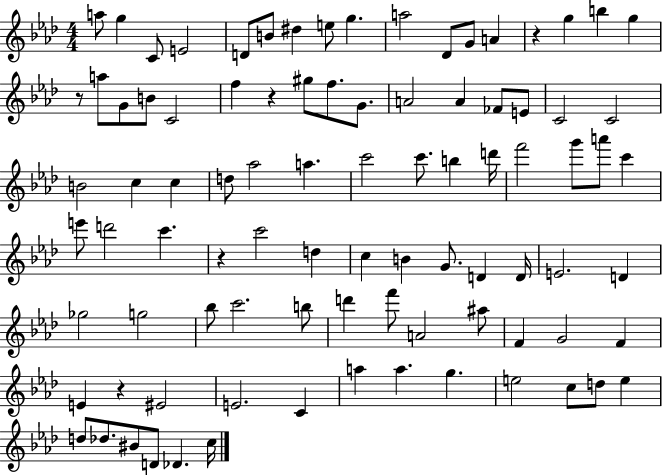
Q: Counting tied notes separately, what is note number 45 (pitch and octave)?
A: E6